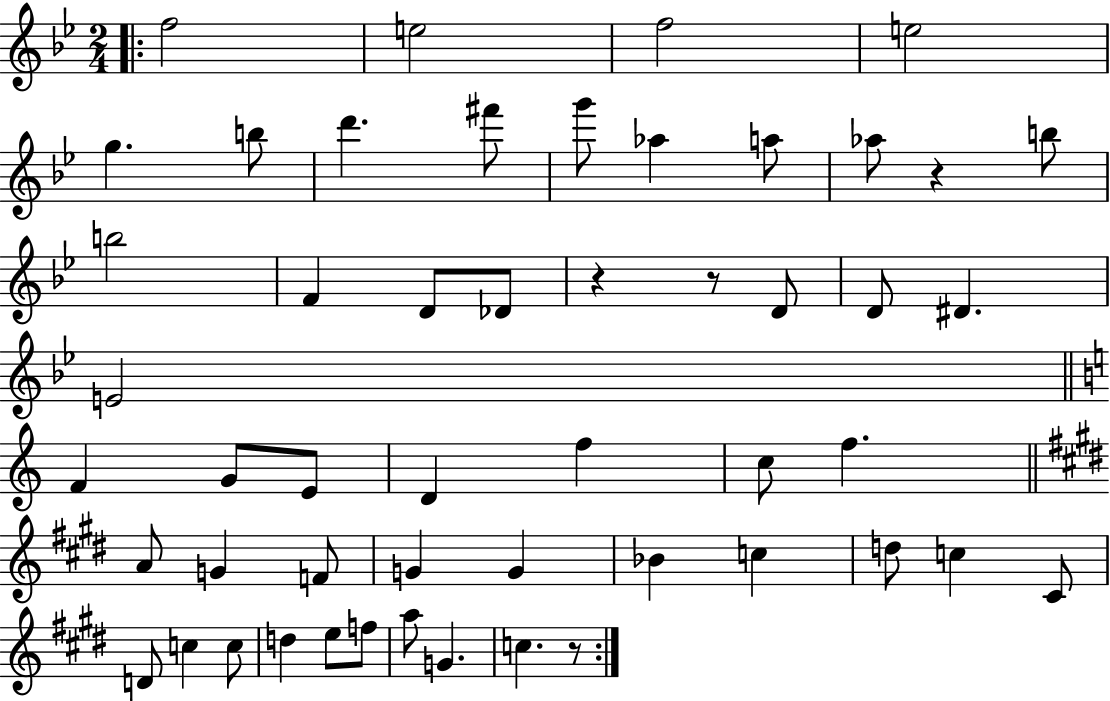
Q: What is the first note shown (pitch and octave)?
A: F5